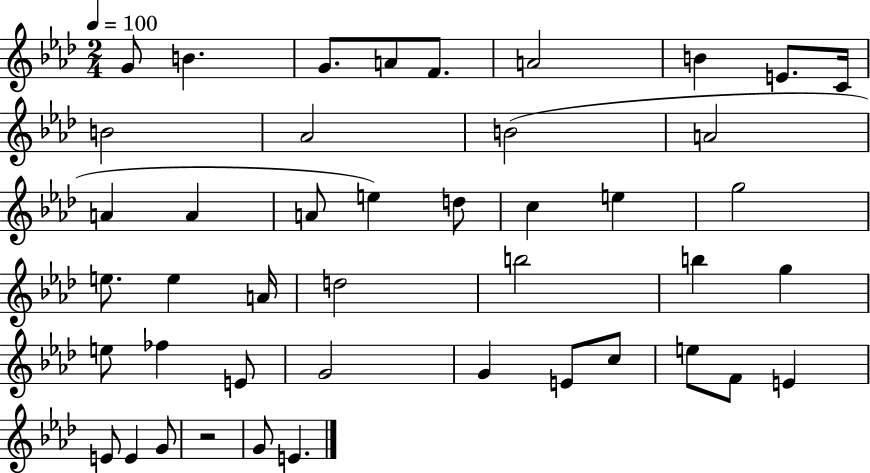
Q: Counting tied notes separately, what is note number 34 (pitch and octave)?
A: E4